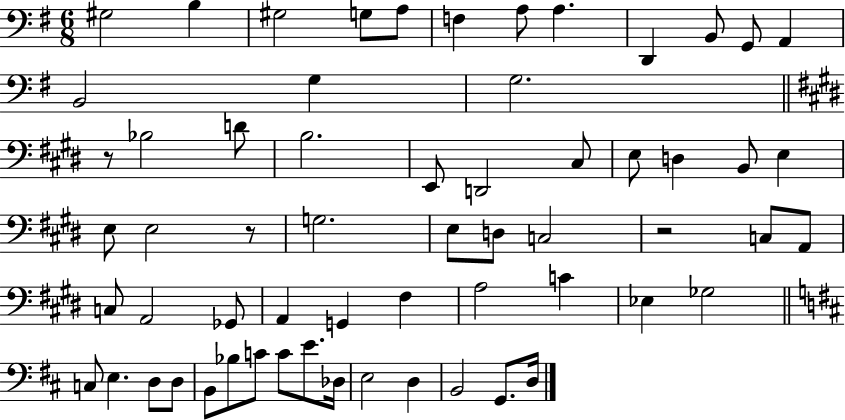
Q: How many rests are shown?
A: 3